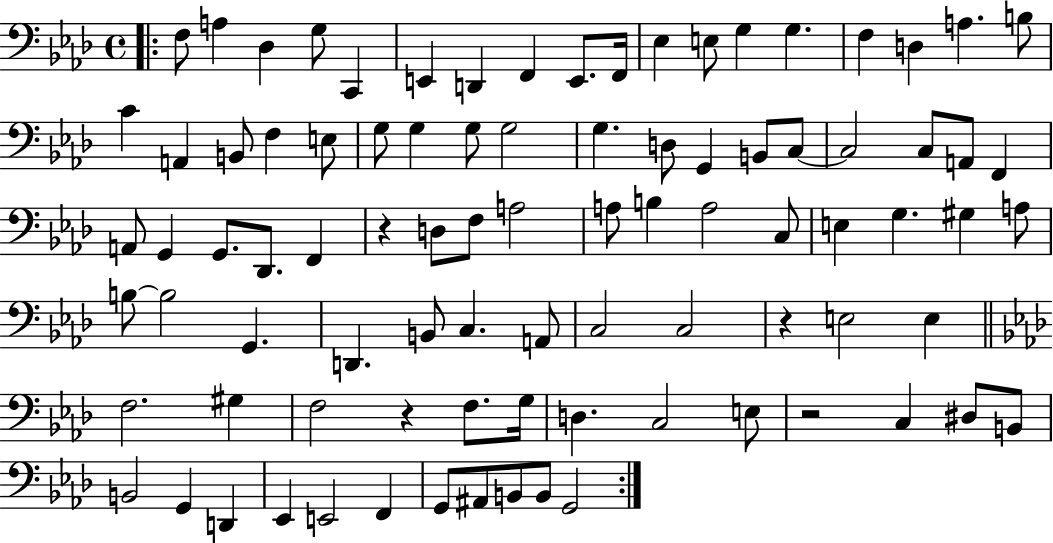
F3/e A3/q Db3/q G3/e C2/q E2/q D2/q F2/q E2/e. F2/s Eb3/q E3/e G3/q G3/q. F3/q D3/q A3/q. B3/e C4/q A2/q B2/e F3/q E3/e G3/e G3/q G3/e G3/h G3/q. D3/e G2/q B2/e C3/e C3/h C3/e A2/e F2/q A2/e G2/q G2/e. Db2/e. F2/q R/q D3/e F3/e A3/h A3/e B3/q A3/h C3/e E3/q G3/q. G#3/q A3/e B3/e B3/h G2/q. D2/q. B2/e C3/q. A2/e C3/h C3/h R/q E3/h E3/q F3/h. G#3/q F3/h R/q F3/e. G3/s D3/q. C3/h E3/e R/h C3/q D#3/e B2/e B2/h G2/q D2/q Eb2/q E2/h F2/q G2/e A#2/e B2/e B2/e G2/h